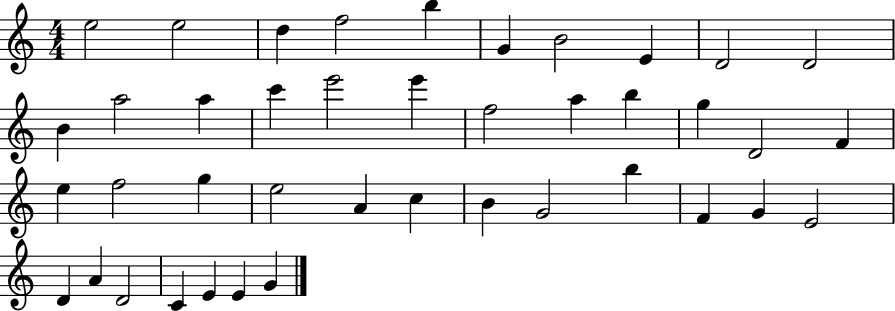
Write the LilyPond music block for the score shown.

{
  \clef treble
  \numericTimeSignature
  \time 4/4
  \key c \major
  e''2 e''2 | d''4 f''2 b''4 | g'4 b'2 e'4 | d'2 d'2 | \break b'4 a''2 a''4 | c'''4 e'''2 e'''4 | f''2 a''4 b''4 | g''4 d'2 f'4 | \break e''4 f''2 g''4 | e''2 a'4 c''4 | b'4 g'2 b''4 | f'4 g'4 e'2 | \break d'4 a'4 d'2 | c'4 e'4 e'4 g'4 | \bar "|."
}